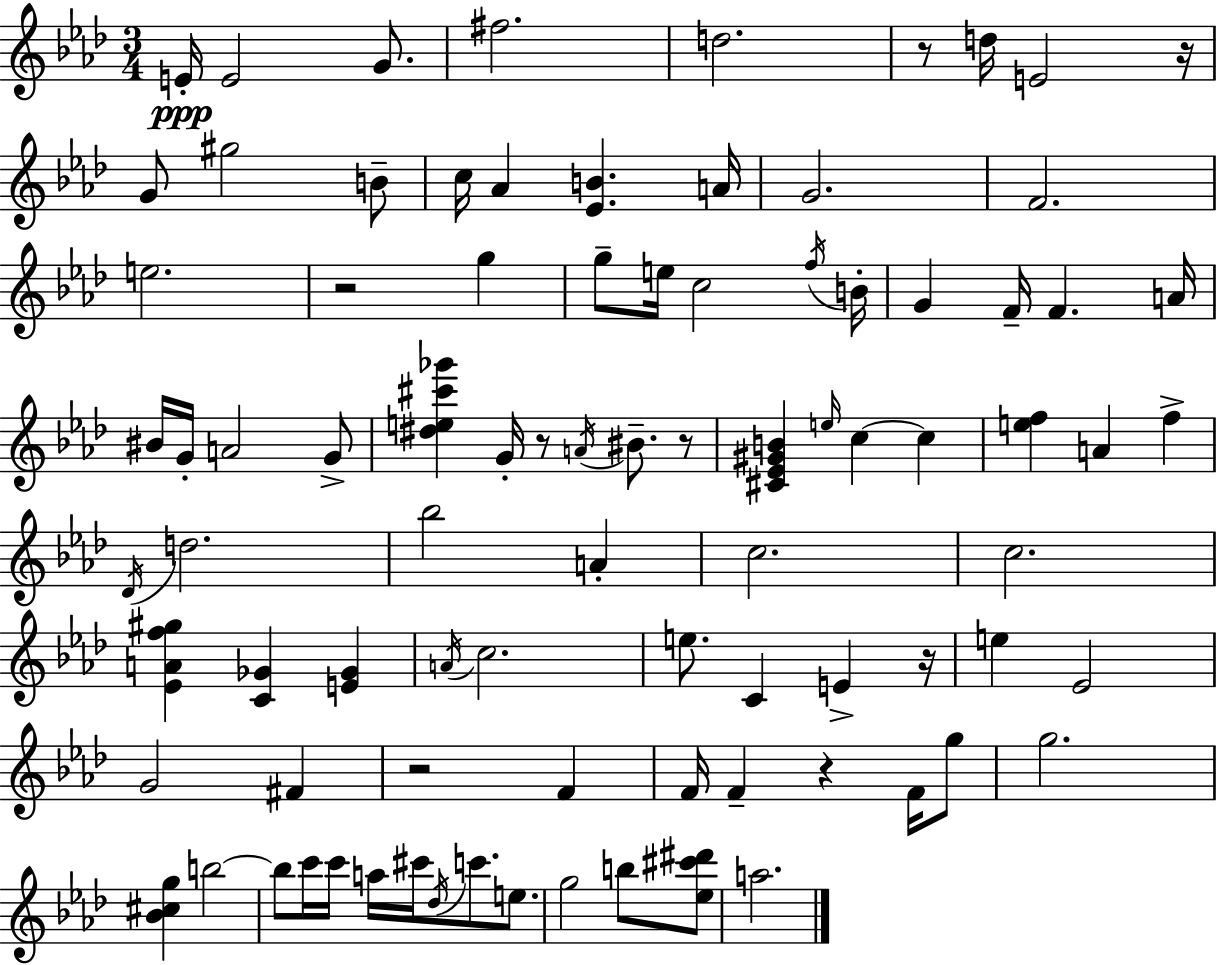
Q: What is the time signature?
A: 3/4